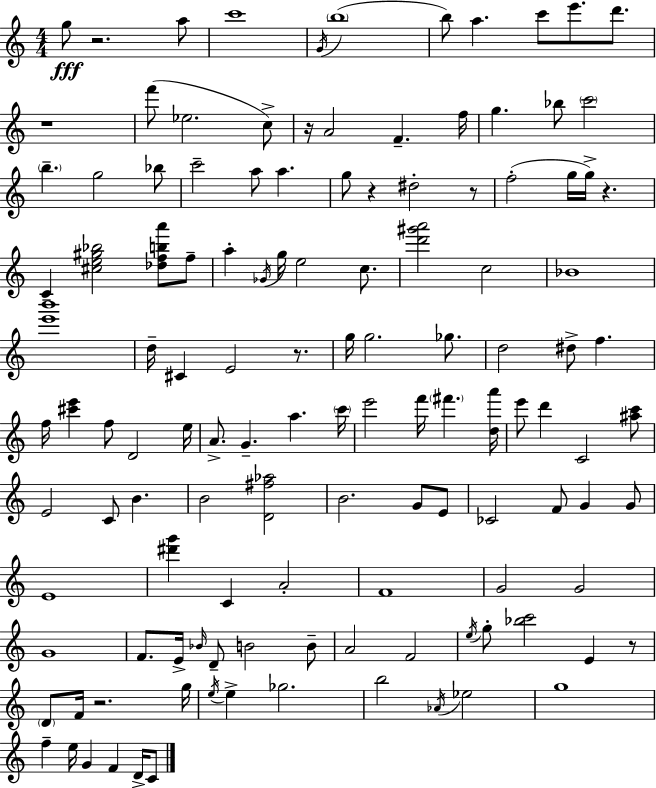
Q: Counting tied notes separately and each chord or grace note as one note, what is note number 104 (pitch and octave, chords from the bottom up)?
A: G5